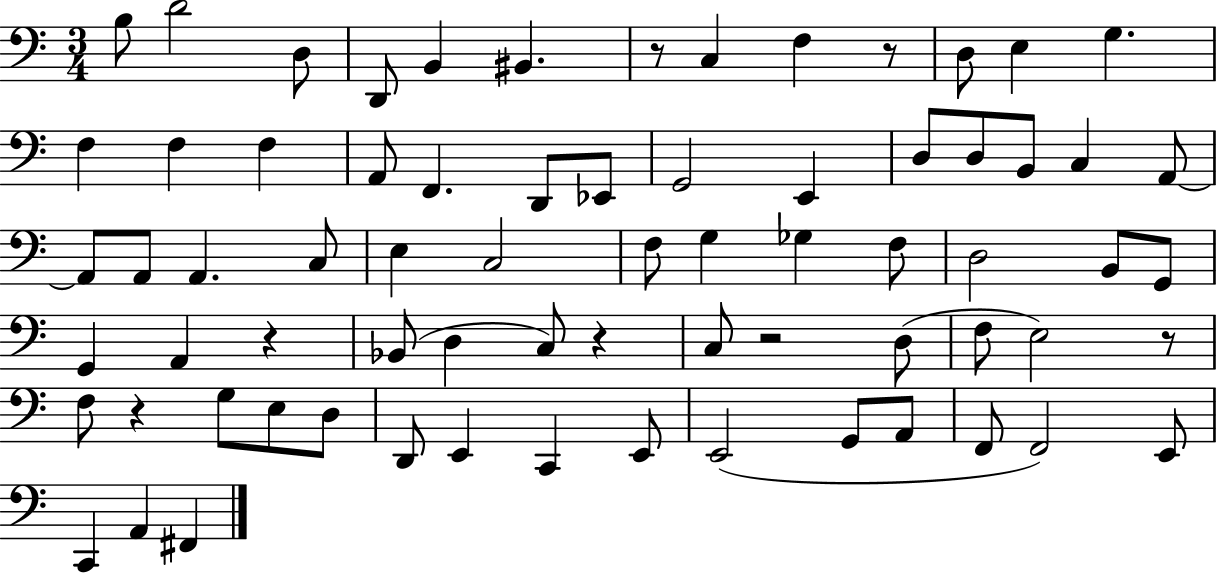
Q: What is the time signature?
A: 3/4